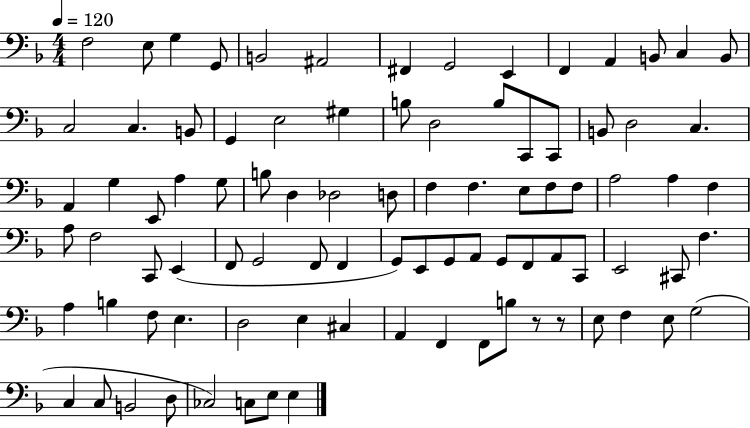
{
  \clef bass
  \numericTimeSignature
  \time 4/4
  \key f \major
  \tempo 4 = 120
  f2 e8 g4 g,8 | b,2 ais,2 | fis,4 g,2 e,4 | f,4 a,4 b,8 c4 b,8 | \break c2 c4. b,8 | g,4 e2 gis4 | b8 d2 b8 c,8 c,8 | b,8 d2 c4. | \break a,4 g4 e,8 a4 g8 | b8 d4 des2 d8 | f4 f4. e8 f8 f8 | a2 a4 f4 | \break a8 f2 c,8 e,4( | f,8 g,2 f,8 f,4 | g,8) e,8 g,8 a,8 g,8 f,8 a,8 c,8 | e,2 cis,8 f4. | \break a4 b4 f8 e4. | d2 e4 cis4 | a,4 f,4 f,8 b8 r8 r8 | e8 f4 e8 g2( | \break c4 c8 b,2 d8 | ces2) c8 e8 e4 | \bar "|."
}